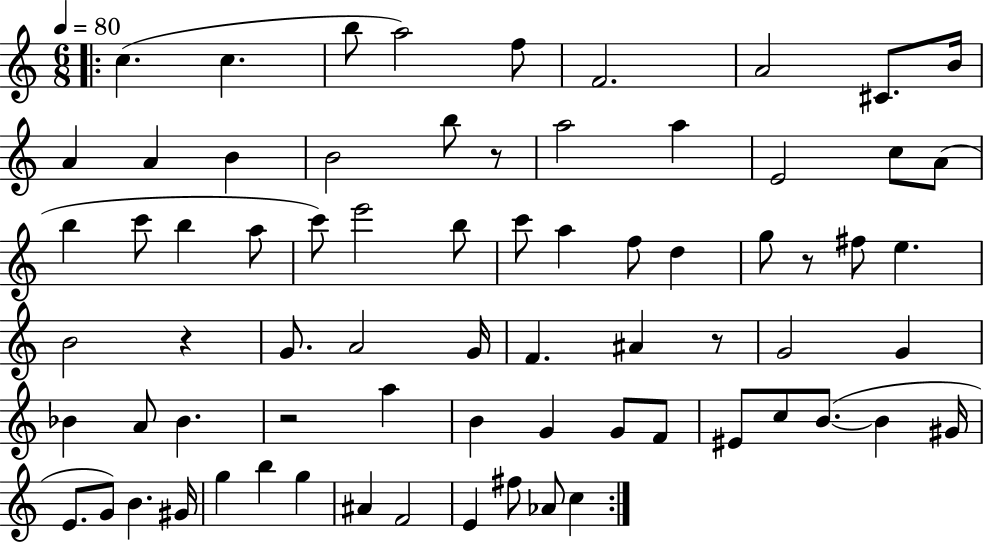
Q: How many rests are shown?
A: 5